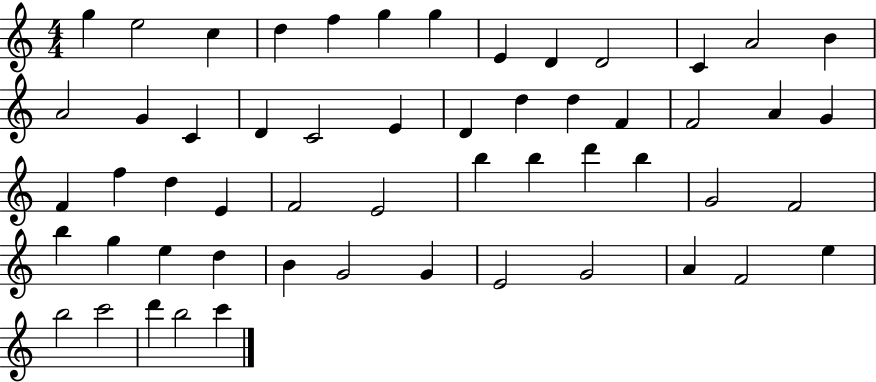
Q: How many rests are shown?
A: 0